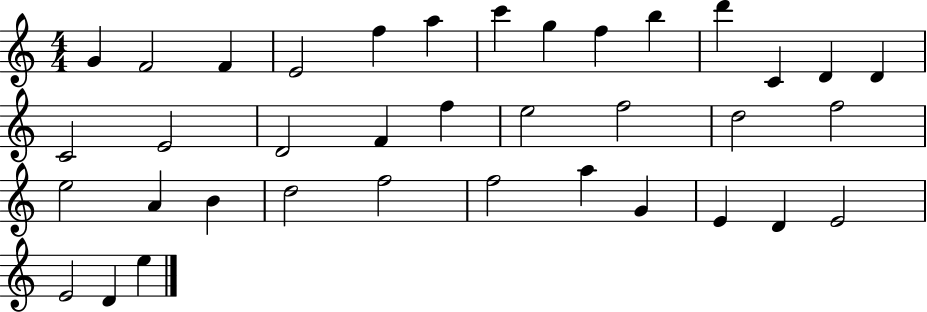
{
  \clef treble
  \numericTimeSignature
  \time 4/4
  \key c \major
  g'4 f'2 f'4 | e'2 f''4 a''4 | c'''4 g''4 f''4 b''4 | d'''4 c'4 d'4 d'4 | \break c'2 e'2 | d'2 f'4 f''4 | e''2 f''2 | d''2 f''2 | \break e''2 a'4 b'4 | d''2 f''2 | f''2 a''4 g'4 | e'4 d'4 e'2 | \break e'2 d'4 e''4 | \bar "|."
}